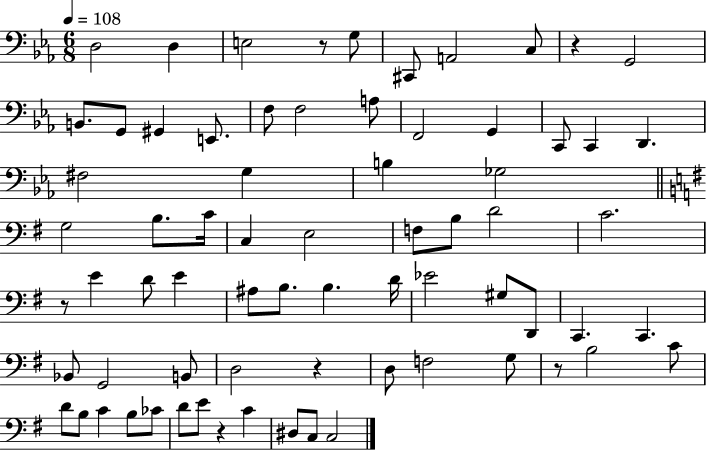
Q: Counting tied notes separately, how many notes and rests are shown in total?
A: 71